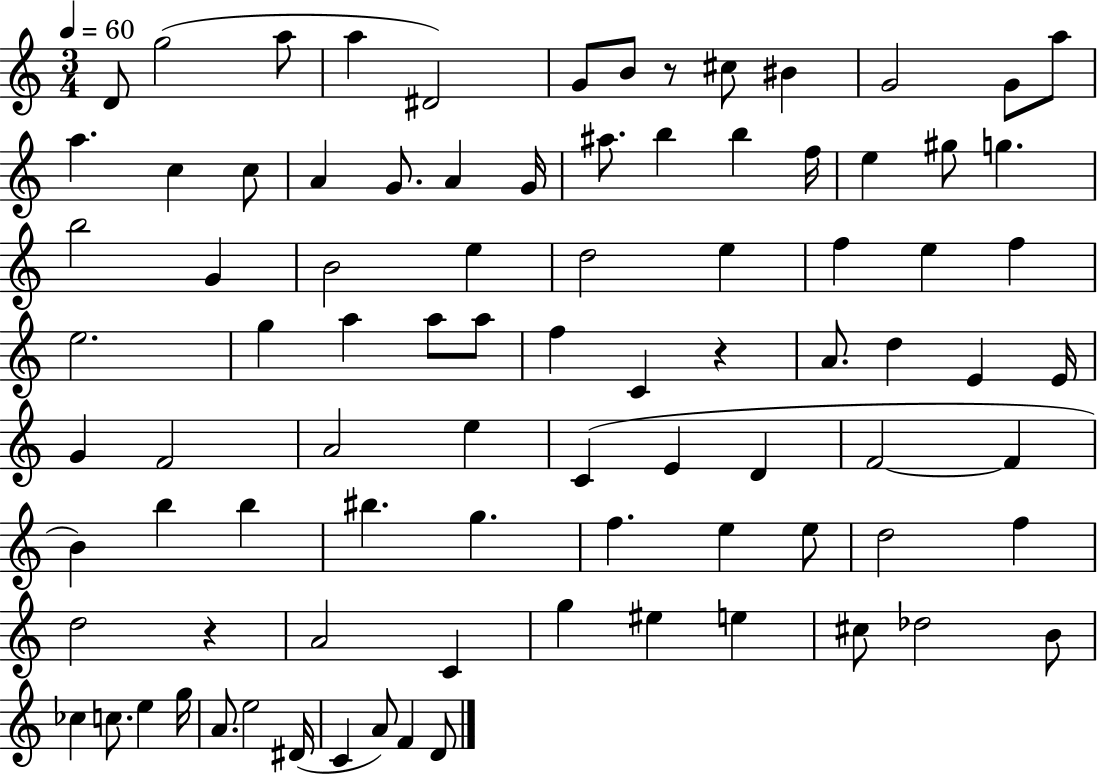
{
  \clef treble
  \numericTimeSignature
  \time 3/4
  \key c \major
  \tempo 4 = 60
  d'8 g''2( a''8 | a''4 dis'2) | g'8 b'8 r8 cis''8 bis'4 | g'2 g'8 a''8 | \break a''4. c''4 c''8 | a'4 g'8. a'4 g'16 | ais''8. b''4 b''4 f''16 | e''4 gis''8 g''4. | \break b''2 g'4 | b'2 e''4 | d''2 e''4 | f''4 e''4 f''4 | \break e''2. | g''4 a''4 a''8 a''8 | f''4 c'4 r4 | a'8. d''4 e'4 e'16 | \break g'4 f'2 | a'2 e''4 | c'4( e'4 d'4 | f'2~ f'4 | \break b'4) b''4 b''4 | bis''4. g''4. | f''4. e''4 e''8 | d''2 f''4 | \break d''2 r4 | a'2 c'4 | g''4 eis''4 e''4 | cis''8 des''2 b'8 | \break ces''4 c''8. e''4 g''16 | a'8. e''2 dis'16( | c'4 a'8) f'4 d'8 | \bar "|."
}